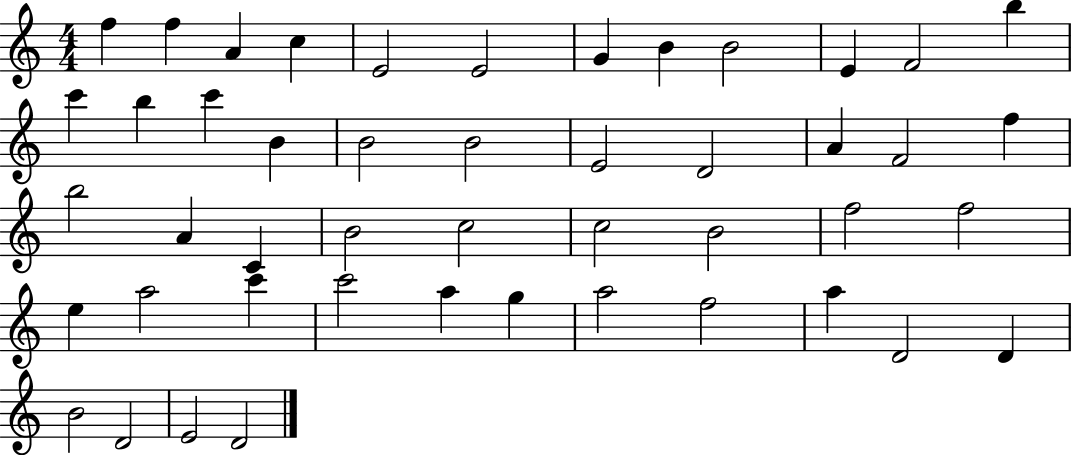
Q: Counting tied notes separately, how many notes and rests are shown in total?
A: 47